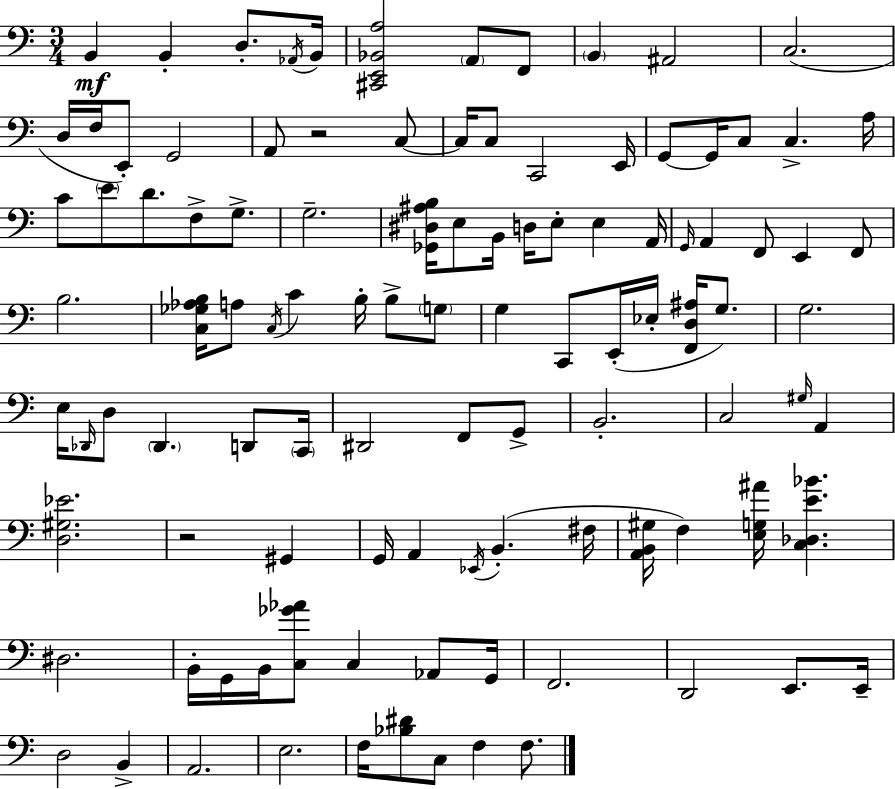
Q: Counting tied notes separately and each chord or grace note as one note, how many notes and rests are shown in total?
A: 106